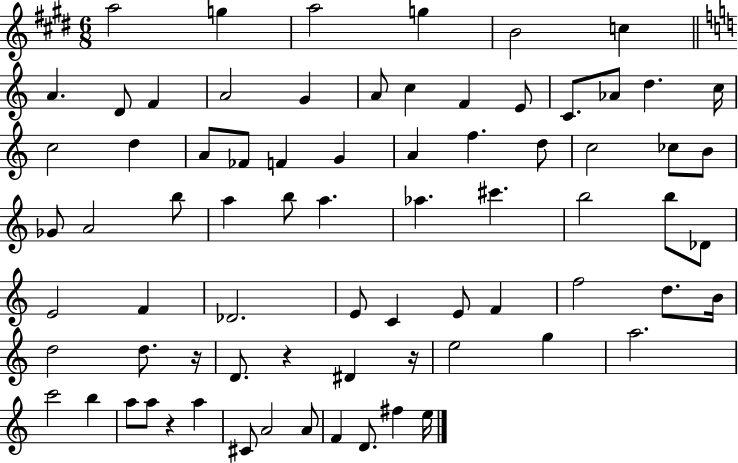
X:1
T:
M:6/8
L:1/8
K:E
a4 =g2 | a4 =g2 | B4 =c2 ||
K:Am
A3 D F2 | A4 G2 | A c2 F2 E | C3/2 _A d3 c/2 |
c4 d2 | A _F =F2 G2 | A2 f3 d | c4 _c B |
_G A4 b | a2 b a3 | _a3 ^c'3 | b4 b _D |
E4 F2 | _D6 | E C2 E F2 | f4 d3/2 B/2 |
d4 d3/2 z/2 | D3/2 z2 ^D2 z/2 | e4 g2 | a6 |
c'4 b2 | a a z2 a2 | ^C A4 A | F2 D3/2 ^f2 e/2 |]